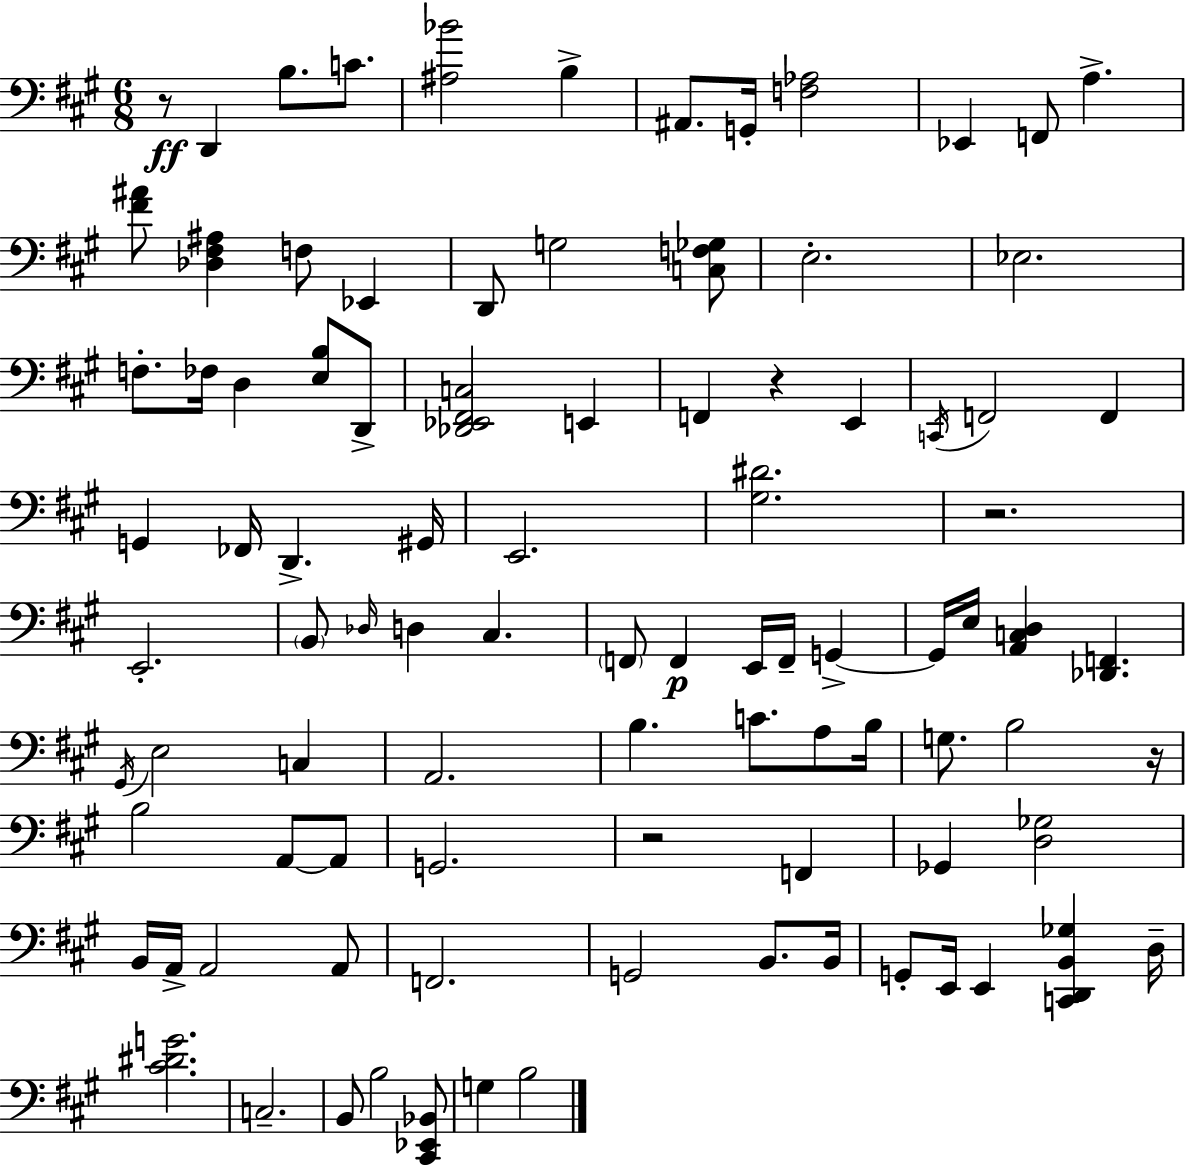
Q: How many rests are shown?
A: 5